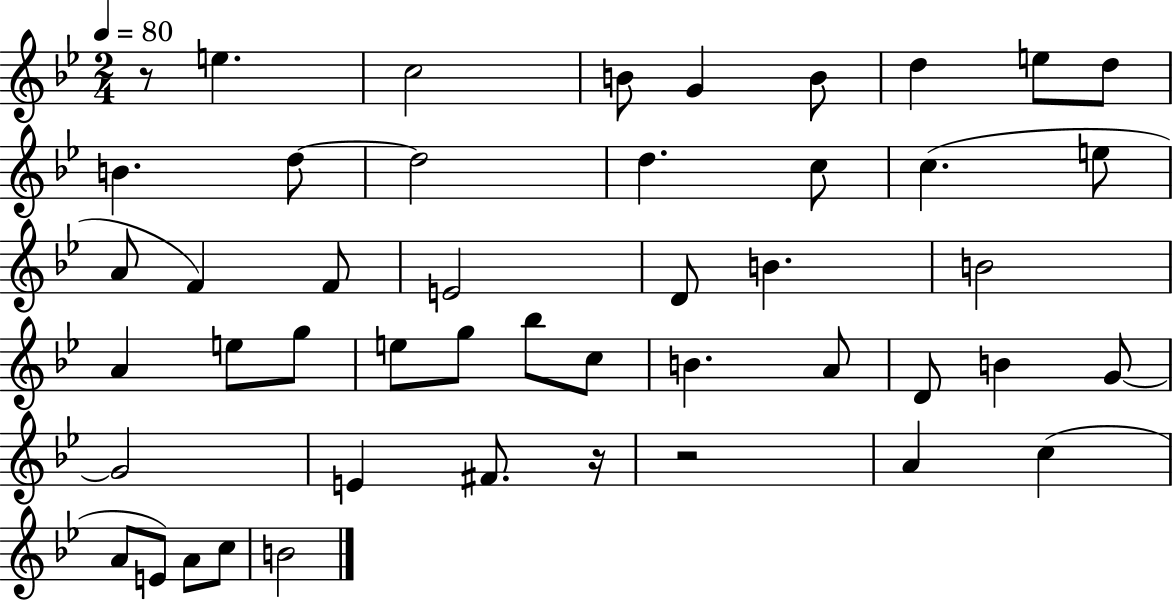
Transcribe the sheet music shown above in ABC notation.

X:1
T:
M:2/4
L:1/8
Q:1/4=80
K:Bb
z =e3 | c4 | =B G2 =B | d2 =e d |
=B3 d- | d4 | d3 c | (c3 =e |
A F2) F | =E4 | D =B3 | =B4 |
A2 =e g | =e g b c | =B3 A | D =B2 G- |
G4 | =E2 ^F3/2 z/2 | z4 | A2 (c2 |
A =E) A c | =B4 |]